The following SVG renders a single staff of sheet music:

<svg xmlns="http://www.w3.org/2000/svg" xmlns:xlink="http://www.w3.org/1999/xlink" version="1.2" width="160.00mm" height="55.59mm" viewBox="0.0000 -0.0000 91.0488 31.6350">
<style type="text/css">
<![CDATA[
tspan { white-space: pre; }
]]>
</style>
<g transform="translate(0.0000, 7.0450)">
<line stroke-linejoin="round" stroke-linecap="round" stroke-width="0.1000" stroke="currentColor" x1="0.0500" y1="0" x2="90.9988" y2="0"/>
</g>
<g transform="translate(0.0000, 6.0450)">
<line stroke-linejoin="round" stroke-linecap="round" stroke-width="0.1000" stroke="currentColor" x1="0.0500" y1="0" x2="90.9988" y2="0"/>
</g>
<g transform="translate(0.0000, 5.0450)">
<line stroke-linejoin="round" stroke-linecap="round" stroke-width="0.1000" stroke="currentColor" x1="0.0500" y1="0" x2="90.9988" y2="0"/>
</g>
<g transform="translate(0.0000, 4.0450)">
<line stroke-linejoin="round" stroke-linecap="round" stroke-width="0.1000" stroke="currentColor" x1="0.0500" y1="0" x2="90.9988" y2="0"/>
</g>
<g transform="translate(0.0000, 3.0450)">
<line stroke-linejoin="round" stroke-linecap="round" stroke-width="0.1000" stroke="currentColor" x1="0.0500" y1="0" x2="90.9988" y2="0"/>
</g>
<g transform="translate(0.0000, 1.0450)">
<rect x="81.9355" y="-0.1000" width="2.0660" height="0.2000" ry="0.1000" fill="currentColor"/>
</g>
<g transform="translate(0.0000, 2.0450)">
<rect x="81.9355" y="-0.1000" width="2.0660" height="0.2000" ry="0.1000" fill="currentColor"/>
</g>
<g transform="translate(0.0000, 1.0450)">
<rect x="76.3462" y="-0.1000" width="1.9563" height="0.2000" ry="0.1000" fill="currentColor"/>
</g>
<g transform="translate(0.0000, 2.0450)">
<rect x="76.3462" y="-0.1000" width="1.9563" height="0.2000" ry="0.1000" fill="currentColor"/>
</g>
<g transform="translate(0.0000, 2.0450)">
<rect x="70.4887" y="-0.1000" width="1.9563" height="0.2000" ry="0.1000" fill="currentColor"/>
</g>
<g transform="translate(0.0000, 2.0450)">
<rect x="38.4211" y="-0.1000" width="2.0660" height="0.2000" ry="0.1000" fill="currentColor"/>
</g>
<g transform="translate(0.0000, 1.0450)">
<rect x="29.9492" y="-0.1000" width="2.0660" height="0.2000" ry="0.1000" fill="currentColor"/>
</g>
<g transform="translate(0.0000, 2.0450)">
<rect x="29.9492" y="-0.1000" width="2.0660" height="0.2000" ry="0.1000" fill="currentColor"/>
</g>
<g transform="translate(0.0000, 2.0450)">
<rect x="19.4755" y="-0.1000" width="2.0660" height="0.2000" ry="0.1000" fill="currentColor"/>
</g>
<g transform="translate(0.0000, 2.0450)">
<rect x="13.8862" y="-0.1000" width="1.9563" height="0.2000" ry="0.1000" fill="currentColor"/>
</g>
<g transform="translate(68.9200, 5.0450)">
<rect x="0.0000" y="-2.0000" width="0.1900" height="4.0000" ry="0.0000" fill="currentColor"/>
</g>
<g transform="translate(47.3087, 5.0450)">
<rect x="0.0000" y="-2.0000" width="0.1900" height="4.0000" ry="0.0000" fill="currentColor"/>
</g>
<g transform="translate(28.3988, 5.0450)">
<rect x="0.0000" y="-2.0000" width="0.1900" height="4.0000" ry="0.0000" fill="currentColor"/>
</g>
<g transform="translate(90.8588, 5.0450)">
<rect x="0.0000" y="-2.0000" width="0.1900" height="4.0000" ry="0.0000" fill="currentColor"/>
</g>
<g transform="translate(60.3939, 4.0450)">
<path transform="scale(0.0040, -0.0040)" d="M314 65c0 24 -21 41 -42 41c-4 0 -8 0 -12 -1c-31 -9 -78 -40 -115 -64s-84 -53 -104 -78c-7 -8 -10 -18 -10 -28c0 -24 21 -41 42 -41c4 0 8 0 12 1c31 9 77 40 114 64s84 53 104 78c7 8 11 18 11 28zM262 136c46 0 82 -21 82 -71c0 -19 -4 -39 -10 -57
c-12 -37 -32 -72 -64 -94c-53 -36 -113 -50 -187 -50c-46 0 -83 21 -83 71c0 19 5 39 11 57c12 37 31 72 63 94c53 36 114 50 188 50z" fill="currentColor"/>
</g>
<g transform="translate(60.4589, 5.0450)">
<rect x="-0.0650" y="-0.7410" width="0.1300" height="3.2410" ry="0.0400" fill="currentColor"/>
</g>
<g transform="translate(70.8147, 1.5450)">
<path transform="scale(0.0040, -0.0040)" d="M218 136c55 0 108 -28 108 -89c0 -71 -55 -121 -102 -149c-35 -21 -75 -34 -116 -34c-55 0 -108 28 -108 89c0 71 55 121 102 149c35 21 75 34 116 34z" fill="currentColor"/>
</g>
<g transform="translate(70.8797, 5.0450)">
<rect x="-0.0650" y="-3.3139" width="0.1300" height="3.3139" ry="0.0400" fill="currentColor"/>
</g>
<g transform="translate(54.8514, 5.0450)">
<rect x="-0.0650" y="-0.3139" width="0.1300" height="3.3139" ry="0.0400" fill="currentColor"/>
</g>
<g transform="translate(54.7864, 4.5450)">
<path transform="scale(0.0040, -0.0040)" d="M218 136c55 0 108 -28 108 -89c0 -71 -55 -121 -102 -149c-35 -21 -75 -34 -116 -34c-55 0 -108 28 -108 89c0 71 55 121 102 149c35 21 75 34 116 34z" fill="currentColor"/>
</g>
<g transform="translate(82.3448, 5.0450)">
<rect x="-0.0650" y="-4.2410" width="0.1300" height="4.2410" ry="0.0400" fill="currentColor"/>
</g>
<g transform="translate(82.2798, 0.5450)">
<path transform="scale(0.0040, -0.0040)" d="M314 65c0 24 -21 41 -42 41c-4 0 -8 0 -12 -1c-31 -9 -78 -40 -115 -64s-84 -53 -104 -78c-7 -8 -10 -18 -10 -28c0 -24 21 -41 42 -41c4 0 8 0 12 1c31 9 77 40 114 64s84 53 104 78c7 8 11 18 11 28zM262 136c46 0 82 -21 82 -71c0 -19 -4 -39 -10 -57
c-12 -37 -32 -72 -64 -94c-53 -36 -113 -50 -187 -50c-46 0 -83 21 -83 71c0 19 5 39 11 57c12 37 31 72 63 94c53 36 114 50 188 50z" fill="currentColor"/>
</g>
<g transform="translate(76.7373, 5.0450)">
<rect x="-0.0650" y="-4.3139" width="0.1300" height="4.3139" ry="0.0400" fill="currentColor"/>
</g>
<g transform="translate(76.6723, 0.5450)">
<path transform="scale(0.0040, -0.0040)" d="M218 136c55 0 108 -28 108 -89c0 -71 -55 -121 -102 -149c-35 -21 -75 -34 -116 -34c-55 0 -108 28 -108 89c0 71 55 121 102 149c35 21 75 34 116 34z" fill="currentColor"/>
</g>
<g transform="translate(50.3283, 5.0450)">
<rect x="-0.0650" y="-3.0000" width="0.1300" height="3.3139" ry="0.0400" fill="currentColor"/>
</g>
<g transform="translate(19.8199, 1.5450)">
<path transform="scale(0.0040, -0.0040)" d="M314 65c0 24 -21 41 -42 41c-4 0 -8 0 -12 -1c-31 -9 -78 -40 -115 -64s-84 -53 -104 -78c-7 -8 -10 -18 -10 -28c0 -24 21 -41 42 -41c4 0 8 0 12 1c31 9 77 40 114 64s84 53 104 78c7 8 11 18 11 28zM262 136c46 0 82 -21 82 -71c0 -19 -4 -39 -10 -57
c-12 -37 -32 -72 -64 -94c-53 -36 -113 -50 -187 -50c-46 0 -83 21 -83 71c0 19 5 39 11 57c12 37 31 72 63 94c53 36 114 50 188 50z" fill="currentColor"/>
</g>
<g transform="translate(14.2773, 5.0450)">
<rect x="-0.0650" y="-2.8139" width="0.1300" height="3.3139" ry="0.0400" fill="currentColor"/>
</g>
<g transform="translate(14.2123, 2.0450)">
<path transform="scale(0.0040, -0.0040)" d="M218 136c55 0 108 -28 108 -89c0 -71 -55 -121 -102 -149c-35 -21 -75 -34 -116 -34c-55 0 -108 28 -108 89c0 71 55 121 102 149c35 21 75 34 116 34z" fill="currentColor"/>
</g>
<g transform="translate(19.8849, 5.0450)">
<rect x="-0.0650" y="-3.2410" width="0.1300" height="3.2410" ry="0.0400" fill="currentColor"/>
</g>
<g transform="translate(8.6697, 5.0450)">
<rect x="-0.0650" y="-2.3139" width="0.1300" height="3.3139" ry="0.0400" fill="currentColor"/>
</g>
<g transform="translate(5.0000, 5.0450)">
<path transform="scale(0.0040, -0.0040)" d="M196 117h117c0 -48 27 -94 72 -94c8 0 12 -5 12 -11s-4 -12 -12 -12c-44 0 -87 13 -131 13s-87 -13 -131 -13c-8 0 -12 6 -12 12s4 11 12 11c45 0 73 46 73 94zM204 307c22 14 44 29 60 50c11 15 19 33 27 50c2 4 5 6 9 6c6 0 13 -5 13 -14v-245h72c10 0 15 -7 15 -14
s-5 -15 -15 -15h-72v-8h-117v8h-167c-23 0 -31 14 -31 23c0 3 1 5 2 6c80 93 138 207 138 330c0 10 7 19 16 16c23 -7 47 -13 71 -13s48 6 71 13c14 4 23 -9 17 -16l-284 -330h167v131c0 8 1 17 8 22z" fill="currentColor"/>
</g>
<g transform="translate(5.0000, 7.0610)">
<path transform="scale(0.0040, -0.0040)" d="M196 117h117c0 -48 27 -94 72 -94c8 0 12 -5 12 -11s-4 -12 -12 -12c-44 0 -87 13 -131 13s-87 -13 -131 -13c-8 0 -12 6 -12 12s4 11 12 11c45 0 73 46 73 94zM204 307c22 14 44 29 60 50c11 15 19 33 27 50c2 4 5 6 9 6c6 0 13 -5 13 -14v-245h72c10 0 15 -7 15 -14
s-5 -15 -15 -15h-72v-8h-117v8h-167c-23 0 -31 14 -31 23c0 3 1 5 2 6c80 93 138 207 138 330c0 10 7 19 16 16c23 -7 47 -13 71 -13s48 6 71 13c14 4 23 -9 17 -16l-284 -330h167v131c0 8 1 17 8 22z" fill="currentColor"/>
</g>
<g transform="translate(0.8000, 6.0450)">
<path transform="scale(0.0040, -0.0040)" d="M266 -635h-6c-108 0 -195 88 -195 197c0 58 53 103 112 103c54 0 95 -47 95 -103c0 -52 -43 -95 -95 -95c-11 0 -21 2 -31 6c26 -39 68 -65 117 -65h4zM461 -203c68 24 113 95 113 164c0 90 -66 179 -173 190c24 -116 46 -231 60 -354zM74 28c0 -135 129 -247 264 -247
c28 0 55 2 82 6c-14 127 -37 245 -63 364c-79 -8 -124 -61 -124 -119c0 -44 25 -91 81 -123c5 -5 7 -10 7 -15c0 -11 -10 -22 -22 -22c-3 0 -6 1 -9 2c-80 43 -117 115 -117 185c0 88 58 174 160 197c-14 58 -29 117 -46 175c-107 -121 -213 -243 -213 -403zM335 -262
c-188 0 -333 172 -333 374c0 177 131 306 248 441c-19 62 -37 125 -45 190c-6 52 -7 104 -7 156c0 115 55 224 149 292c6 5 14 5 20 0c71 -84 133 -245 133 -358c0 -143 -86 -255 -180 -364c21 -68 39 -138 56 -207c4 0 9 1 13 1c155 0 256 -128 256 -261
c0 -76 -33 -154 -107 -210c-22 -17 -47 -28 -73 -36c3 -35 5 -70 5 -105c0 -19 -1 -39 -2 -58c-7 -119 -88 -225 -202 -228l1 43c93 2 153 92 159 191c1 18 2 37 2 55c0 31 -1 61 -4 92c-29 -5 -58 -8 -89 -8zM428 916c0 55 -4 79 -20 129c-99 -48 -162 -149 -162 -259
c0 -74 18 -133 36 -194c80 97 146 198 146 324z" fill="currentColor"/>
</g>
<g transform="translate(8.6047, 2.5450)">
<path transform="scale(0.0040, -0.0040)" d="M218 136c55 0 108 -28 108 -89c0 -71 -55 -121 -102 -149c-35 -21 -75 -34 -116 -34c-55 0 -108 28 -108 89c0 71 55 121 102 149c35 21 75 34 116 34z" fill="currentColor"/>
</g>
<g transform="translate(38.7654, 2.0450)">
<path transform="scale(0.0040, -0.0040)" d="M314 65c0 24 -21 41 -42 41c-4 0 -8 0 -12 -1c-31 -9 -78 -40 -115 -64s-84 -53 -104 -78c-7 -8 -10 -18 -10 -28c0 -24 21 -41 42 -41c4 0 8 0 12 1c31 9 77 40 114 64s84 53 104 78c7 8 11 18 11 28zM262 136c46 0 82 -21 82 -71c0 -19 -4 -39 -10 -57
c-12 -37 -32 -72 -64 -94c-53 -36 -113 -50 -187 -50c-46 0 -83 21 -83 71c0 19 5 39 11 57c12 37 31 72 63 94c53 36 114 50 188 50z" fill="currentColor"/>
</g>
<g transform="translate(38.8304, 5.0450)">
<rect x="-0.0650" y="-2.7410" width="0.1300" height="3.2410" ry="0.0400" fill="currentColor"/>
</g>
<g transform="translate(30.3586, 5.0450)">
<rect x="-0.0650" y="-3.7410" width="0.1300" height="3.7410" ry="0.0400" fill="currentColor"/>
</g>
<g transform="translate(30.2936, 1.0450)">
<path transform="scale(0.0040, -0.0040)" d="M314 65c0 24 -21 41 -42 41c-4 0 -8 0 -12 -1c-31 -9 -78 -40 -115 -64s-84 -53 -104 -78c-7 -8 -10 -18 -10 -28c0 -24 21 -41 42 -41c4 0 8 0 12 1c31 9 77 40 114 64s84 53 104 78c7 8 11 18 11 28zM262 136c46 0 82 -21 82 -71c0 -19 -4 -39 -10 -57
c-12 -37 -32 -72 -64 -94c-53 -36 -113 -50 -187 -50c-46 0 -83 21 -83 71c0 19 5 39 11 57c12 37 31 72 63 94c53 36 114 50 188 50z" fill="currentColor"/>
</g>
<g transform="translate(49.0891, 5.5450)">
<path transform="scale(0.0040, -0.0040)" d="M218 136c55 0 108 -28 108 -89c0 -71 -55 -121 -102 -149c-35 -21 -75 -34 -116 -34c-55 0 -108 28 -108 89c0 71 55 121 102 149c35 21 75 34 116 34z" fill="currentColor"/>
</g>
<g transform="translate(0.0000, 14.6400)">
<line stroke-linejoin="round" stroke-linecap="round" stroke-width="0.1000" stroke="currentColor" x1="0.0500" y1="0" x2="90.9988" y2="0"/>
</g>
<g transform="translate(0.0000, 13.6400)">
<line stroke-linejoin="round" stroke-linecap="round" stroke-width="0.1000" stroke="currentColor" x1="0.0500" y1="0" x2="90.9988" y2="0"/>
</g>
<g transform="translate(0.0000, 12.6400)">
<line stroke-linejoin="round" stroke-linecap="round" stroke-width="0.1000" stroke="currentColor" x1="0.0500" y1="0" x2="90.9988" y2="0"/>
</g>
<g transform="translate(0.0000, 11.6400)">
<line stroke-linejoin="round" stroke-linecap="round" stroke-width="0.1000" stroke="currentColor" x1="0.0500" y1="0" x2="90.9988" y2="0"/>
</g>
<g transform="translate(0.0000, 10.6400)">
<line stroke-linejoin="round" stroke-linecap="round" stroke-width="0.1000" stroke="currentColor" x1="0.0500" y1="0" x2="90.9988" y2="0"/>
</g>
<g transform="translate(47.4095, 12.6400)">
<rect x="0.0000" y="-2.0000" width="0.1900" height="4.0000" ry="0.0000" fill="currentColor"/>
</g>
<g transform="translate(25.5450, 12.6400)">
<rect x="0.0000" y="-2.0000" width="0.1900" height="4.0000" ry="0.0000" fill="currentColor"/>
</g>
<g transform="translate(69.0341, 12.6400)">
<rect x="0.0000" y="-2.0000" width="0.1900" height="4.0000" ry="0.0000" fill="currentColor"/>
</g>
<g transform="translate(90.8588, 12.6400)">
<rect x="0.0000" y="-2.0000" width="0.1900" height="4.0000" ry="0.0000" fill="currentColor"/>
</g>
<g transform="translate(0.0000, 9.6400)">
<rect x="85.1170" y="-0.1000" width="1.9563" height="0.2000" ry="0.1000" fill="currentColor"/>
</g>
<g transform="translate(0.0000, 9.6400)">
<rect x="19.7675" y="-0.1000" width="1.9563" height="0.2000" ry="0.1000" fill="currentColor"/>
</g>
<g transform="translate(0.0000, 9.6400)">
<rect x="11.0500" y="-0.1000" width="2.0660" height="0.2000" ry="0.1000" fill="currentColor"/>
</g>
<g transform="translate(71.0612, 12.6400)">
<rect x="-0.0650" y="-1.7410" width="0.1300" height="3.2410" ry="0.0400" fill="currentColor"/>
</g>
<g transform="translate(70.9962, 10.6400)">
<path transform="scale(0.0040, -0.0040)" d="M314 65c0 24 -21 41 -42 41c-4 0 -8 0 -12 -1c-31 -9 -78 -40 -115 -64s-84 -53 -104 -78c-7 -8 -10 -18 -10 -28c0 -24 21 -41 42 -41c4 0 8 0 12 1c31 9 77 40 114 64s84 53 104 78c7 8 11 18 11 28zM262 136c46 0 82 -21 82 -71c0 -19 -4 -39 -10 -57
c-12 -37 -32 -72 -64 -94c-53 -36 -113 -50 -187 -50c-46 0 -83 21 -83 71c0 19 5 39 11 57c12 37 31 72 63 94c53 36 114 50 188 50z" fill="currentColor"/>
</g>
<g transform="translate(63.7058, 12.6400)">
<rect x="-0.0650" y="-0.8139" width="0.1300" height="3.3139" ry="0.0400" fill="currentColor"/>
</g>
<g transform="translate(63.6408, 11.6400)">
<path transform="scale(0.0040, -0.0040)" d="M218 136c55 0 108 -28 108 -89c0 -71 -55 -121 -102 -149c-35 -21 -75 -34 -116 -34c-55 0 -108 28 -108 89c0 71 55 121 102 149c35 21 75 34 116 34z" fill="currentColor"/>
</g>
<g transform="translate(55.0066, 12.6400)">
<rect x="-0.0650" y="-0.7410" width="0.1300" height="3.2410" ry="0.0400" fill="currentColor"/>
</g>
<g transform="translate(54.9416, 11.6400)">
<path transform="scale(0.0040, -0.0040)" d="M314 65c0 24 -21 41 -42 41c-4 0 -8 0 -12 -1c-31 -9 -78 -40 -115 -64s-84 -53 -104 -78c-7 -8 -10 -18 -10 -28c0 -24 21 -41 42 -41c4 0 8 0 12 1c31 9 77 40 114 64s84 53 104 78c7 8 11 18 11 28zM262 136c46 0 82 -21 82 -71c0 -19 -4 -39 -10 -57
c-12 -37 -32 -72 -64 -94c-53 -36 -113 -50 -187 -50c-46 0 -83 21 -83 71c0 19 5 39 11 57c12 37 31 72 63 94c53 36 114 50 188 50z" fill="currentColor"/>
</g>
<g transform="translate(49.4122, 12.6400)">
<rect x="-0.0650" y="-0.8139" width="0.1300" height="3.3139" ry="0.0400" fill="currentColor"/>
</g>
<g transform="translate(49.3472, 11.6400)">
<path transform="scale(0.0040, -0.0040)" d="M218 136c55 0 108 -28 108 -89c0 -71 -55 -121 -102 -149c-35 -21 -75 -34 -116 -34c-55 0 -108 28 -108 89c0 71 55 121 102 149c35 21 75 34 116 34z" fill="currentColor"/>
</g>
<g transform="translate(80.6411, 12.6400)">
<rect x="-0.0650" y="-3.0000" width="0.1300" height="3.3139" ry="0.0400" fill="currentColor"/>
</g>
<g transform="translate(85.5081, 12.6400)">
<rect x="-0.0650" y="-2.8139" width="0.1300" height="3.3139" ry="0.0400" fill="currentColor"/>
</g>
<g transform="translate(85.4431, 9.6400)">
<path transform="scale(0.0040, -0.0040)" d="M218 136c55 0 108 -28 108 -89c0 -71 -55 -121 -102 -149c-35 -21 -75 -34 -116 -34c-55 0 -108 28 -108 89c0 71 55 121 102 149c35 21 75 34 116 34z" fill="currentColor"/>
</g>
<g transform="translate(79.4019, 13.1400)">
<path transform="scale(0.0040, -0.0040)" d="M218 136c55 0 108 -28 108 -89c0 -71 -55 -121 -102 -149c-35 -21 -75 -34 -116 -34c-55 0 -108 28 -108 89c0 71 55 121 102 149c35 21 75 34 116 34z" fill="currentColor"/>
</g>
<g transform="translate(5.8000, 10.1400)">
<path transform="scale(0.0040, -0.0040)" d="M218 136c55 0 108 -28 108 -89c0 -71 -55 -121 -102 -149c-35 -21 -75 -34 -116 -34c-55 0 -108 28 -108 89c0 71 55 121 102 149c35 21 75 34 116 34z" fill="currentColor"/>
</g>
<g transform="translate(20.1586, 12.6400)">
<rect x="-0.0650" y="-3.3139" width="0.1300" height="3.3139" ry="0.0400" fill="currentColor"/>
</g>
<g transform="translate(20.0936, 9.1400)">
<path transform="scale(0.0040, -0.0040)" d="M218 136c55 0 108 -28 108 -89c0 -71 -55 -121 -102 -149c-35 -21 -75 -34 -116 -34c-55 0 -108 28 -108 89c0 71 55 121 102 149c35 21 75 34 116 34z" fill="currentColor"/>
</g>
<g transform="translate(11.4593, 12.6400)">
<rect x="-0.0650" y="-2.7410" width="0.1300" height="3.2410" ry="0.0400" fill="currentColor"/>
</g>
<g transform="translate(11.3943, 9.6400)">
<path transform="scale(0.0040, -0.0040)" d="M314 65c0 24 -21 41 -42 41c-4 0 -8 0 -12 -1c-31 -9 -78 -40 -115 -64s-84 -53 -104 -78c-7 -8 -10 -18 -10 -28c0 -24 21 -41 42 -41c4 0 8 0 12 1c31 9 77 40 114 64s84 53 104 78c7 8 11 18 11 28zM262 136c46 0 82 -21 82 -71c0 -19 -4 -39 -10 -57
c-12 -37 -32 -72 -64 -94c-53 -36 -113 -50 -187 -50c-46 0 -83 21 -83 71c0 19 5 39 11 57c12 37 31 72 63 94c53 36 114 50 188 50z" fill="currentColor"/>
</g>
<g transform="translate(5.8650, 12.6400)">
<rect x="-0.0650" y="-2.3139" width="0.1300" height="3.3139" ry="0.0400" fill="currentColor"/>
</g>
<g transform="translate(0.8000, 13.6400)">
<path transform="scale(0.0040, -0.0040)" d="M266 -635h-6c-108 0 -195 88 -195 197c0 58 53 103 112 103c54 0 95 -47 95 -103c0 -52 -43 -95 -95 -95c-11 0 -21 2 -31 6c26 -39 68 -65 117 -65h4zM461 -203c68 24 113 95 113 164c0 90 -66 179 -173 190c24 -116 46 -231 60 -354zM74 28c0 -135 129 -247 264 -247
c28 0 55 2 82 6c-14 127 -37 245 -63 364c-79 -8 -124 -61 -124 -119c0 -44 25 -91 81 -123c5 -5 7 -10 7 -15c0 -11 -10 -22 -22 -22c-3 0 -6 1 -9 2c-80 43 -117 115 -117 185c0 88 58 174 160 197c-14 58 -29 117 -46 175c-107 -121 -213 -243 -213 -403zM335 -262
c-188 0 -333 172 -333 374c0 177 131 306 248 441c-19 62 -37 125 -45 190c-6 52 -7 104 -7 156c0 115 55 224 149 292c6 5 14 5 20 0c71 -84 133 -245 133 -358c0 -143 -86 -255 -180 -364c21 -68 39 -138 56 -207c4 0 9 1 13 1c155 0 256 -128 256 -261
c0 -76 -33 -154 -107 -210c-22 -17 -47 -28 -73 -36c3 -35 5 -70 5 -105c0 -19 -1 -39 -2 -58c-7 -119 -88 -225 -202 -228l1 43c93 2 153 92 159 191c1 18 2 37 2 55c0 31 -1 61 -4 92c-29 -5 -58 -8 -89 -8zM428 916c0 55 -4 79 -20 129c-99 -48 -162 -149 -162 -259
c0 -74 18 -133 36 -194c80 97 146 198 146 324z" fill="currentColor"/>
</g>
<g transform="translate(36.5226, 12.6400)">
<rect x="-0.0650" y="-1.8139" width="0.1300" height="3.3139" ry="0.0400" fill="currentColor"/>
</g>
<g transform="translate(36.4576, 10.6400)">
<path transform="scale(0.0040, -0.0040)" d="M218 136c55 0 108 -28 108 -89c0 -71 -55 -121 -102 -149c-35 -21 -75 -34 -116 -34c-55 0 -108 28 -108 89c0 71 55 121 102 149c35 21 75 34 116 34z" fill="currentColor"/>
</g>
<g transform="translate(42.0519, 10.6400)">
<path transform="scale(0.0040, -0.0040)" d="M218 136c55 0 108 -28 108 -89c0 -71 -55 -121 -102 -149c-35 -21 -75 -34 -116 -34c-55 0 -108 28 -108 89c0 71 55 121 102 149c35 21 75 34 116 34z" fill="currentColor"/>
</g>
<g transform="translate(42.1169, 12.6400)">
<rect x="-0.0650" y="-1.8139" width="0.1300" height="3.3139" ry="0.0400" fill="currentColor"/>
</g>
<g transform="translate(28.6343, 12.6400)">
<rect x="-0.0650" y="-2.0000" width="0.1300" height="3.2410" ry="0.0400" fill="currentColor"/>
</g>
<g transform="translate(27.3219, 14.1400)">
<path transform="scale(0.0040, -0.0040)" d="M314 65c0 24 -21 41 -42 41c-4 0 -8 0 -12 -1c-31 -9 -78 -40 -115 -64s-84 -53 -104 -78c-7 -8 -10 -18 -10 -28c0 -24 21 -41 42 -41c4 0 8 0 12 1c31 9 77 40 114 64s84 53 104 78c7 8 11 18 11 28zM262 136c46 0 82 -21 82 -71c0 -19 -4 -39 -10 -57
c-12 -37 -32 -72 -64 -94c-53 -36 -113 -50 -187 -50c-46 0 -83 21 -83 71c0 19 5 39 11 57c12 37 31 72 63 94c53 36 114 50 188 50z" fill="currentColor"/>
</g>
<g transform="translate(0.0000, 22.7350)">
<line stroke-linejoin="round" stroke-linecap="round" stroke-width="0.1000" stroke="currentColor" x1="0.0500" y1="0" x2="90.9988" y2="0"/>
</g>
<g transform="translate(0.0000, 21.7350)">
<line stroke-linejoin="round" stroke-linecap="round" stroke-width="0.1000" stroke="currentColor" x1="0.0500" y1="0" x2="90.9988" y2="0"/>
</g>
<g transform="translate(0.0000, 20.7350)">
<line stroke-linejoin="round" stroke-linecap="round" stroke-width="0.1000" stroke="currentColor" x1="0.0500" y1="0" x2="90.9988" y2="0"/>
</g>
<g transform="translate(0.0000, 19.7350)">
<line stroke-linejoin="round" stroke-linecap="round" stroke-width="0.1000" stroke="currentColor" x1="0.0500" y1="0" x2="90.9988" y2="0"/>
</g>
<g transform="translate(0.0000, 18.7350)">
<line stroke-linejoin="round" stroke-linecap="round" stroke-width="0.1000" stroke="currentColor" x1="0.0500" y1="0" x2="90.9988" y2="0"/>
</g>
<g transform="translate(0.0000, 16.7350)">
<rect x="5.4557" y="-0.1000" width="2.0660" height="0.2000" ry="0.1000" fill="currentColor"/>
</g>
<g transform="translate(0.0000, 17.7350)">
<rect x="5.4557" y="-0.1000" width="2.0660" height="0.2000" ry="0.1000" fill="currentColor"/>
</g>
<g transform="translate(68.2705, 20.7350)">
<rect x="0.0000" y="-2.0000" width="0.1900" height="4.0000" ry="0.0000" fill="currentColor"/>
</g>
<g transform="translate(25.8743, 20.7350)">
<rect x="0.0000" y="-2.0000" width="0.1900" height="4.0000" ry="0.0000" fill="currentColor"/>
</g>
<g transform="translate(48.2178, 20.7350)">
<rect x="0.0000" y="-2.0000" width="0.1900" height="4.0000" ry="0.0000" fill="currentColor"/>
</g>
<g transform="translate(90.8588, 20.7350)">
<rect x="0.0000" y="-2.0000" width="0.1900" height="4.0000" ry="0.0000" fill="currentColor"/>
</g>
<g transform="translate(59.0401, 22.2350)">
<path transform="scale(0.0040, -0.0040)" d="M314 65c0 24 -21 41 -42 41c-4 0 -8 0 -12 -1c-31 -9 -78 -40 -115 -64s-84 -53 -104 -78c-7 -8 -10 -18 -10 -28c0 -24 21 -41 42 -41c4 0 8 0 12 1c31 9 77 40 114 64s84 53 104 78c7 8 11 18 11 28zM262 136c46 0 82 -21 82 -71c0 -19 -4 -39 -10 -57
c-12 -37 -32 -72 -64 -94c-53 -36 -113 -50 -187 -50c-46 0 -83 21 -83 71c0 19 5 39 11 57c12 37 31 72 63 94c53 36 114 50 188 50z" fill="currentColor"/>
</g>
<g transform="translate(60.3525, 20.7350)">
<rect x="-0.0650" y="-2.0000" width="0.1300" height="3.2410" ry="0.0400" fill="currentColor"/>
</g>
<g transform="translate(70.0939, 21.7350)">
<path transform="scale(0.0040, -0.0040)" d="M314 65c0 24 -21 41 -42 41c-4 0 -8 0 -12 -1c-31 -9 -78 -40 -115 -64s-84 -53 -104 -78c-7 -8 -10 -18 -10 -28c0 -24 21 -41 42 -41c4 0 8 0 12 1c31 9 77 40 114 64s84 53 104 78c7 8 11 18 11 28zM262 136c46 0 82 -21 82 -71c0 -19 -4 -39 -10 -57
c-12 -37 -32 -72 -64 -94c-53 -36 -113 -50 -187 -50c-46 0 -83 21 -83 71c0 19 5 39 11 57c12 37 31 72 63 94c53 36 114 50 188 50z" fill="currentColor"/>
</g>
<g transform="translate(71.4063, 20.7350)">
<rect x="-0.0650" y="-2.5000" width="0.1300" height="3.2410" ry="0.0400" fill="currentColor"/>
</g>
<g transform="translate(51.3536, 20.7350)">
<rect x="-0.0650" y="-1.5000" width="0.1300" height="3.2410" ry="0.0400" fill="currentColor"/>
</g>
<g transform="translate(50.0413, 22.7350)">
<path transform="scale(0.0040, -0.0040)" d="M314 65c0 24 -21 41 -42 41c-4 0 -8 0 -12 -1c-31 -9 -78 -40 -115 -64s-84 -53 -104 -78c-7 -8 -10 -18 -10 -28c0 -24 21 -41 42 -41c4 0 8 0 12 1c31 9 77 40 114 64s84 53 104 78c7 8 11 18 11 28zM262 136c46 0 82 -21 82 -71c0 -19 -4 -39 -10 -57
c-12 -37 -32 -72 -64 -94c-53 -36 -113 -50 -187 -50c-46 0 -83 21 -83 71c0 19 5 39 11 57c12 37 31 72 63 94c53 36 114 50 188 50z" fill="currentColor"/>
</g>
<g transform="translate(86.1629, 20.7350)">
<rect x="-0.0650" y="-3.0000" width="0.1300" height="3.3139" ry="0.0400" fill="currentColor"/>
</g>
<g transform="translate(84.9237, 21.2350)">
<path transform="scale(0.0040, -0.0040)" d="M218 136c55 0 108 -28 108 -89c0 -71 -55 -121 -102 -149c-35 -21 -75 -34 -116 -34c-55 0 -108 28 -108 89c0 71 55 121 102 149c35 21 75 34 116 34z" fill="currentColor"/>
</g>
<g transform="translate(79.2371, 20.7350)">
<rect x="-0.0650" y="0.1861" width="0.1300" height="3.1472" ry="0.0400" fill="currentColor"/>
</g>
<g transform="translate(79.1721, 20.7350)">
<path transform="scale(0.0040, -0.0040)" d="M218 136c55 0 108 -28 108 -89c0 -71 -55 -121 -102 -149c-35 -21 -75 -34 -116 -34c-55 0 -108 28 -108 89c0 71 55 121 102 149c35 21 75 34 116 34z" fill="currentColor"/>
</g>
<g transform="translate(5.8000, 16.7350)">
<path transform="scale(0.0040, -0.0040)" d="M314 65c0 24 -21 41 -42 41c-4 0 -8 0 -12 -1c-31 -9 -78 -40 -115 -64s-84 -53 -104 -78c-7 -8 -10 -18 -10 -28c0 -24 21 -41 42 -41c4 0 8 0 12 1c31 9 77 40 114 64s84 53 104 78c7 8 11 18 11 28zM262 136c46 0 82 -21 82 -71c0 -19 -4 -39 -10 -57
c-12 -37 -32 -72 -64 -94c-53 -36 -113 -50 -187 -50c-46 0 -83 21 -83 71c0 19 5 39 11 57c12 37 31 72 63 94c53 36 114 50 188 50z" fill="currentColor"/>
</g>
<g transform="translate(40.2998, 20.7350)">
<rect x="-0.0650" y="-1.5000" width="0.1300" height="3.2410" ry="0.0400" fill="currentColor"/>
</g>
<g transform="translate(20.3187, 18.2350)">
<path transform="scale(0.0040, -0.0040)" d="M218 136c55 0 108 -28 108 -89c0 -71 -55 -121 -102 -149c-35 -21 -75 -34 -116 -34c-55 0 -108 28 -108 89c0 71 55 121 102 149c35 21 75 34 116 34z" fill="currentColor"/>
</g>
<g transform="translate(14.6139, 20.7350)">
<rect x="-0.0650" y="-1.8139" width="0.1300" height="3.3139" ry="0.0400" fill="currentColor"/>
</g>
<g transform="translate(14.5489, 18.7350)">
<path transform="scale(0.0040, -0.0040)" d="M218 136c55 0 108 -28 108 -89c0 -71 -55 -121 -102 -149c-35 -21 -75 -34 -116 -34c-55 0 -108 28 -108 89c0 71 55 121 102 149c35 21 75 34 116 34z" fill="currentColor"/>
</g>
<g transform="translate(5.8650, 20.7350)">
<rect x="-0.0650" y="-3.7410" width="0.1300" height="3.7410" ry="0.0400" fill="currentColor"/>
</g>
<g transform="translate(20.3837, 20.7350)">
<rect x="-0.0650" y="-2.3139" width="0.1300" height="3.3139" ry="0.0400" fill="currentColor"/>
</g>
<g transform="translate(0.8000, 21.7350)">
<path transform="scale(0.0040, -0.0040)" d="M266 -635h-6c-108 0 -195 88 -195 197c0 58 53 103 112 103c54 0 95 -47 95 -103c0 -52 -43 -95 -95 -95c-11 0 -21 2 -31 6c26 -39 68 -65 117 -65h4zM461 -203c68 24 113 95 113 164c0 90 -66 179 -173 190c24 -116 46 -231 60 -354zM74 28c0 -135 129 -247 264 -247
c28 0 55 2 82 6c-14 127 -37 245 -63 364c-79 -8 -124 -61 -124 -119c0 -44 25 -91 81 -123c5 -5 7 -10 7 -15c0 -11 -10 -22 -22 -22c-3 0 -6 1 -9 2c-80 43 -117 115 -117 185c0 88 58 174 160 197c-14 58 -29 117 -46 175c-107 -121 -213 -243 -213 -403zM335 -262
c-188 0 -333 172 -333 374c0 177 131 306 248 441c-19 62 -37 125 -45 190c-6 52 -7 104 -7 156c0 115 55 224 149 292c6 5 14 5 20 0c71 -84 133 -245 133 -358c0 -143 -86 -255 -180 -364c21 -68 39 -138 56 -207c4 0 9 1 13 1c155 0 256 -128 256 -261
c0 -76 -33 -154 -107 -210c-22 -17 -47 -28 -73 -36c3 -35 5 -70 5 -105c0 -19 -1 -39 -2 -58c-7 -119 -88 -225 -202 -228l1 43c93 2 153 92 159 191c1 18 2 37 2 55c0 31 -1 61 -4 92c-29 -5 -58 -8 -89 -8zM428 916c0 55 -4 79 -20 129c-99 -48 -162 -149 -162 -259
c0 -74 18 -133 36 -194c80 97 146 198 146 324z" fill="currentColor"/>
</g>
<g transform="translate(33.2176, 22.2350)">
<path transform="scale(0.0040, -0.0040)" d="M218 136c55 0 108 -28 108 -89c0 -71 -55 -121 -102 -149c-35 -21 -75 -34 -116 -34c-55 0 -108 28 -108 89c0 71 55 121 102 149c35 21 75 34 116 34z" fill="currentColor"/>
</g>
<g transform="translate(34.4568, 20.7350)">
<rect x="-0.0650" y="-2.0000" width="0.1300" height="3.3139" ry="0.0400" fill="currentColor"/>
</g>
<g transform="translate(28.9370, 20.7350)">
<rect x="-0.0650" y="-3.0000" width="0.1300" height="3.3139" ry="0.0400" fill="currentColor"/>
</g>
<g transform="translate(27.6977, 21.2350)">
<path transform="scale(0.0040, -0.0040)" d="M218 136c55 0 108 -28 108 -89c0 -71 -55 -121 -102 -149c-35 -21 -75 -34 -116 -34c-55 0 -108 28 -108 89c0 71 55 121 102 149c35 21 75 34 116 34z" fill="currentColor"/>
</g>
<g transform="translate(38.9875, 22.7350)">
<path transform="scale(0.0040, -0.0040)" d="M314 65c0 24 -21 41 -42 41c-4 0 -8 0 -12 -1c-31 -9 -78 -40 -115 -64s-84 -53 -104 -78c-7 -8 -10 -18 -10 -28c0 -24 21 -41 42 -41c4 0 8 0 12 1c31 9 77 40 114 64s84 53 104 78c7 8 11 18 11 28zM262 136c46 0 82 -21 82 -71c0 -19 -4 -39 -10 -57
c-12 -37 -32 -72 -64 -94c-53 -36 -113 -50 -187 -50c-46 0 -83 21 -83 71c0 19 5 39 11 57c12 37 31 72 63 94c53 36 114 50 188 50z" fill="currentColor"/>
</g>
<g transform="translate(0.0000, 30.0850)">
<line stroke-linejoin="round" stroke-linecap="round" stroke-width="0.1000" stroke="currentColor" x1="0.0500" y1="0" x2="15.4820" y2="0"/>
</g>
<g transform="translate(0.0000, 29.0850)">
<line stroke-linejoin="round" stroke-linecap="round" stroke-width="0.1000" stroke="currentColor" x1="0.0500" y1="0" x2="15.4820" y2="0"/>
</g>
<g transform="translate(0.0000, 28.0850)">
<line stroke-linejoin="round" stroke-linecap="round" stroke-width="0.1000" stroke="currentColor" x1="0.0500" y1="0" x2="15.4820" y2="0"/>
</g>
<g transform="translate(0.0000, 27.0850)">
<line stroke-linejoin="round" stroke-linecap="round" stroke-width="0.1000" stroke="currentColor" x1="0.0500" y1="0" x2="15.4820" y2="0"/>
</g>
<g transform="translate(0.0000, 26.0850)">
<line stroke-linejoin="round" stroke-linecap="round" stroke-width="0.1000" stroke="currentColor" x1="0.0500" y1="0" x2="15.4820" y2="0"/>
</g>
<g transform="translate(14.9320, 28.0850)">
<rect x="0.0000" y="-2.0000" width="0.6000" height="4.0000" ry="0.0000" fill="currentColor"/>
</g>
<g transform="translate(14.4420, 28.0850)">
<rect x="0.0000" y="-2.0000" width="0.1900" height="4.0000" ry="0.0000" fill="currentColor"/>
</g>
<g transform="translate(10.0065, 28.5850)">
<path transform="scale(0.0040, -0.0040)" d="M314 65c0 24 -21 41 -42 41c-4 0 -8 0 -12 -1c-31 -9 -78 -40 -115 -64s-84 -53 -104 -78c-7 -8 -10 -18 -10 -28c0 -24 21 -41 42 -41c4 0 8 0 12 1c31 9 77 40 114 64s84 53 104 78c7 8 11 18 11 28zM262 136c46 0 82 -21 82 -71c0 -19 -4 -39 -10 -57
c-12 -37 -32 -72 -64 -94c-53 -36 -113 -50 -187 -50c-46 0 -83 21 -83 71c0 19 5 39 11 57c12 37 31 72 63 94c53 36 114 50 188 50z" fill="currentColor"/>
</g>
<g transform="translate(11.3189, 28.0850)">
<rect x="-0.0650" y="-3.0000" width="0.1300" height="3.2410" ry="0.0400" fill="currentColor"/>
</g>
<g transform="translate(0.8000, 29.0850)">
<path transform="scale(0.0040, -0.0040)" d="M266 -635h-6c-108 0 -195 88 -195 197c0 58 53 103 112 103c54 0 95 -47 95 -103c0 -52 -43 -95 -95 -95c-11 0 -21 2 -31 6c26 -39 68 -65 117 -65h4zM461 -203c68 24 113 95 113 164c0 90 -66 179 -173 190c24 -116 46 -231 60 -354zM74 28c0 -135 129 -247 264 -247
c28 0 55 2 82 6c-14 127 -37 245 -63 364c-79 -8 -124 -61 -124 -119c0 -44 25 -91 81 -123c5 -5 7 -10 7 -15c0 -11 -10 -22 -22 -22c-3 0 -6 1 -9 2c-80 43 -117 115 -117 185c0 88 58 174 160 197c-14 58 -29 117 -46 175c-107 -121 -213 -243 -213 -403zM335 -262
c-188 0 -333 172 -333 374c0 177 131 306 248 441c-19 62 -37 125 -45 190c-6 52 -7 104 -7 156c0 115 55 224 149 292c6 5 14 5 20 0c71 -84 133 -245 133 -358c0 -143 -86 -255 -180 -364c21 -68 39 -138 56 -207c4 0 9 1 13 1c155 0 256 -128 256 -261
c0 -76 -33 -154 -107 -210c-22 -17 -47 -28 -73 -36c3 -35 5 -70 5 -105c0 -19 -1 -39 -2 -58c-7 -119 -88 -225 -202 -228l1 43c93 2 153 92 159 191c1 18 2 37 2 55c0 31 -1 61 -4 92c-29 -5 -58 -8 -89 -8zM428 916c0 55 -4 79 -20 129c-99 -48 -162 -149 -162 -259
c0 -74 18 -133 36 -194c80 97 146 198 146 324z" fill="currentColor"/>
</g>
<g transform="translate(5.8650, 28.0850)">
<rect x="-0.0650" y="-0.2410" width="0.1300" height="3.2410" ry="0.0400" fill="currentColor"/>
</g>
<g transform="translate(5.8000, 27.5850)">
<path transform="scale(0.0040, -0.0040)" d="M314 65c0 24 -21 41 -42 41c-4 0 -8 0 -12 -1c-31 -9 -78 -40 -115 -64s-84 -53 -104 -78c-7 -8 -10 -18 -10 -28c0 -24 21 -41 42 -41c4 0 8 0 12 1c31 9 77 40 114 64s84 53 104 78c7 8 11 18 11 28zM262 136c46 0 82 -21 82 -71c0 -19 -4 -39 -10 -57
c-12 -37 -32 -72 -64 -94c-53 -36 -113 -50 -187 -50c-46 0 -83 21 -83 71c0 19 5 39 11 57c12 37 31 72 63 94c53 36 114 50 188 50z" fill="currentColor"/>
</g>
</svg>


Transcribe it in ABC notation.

X:1
T:
M:4/4
L:1/8
K:C
g2 a2 b4 | c'4 a4 | A2 c2 d4 | b2 d'2 d'4 |
g2 a4 b2 | F4 f2 f2 | d2 d4 d2 | f4 A2 a2 |
c'4 f2 g2 | A2 F2 E4 | E4 F4 | G4 B2 A2 |
c4 A4 |]